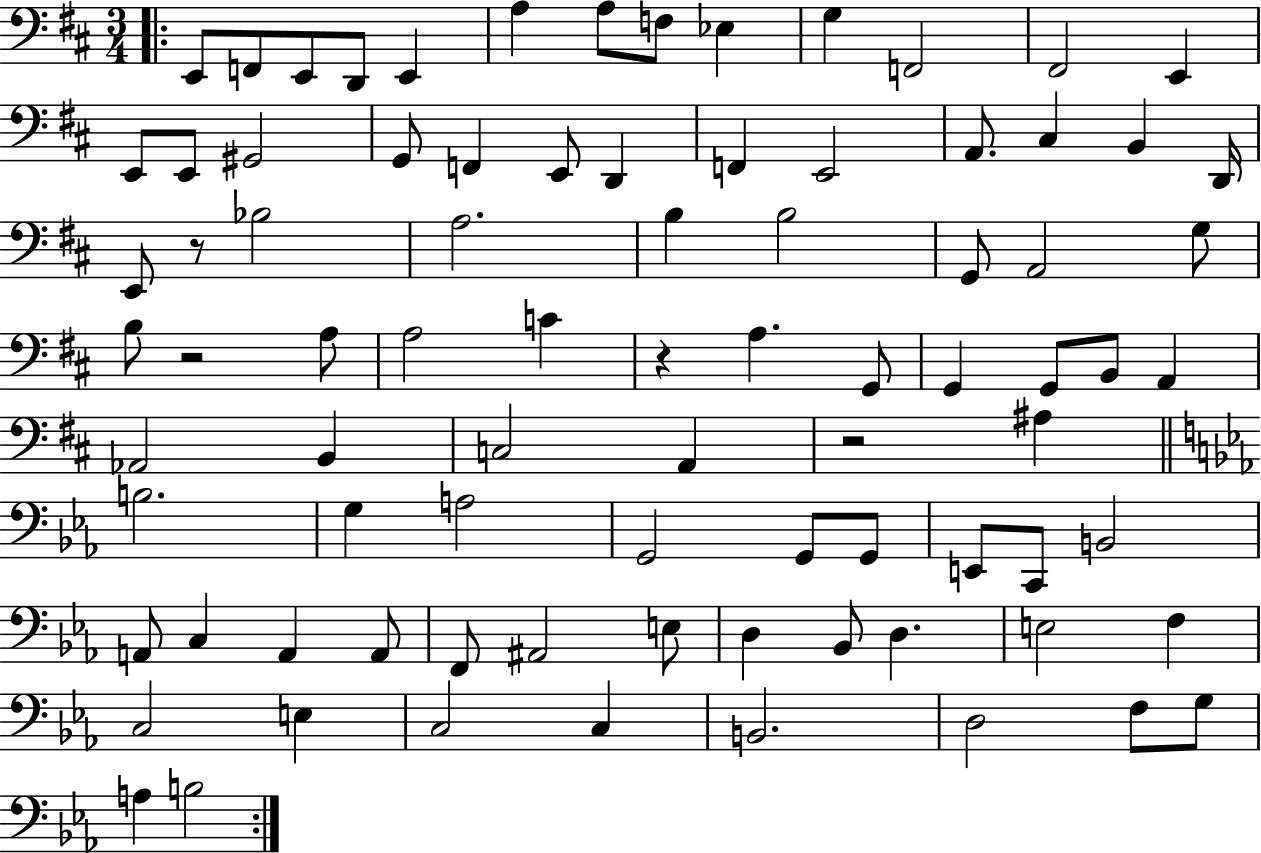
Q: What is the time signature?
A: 3/4